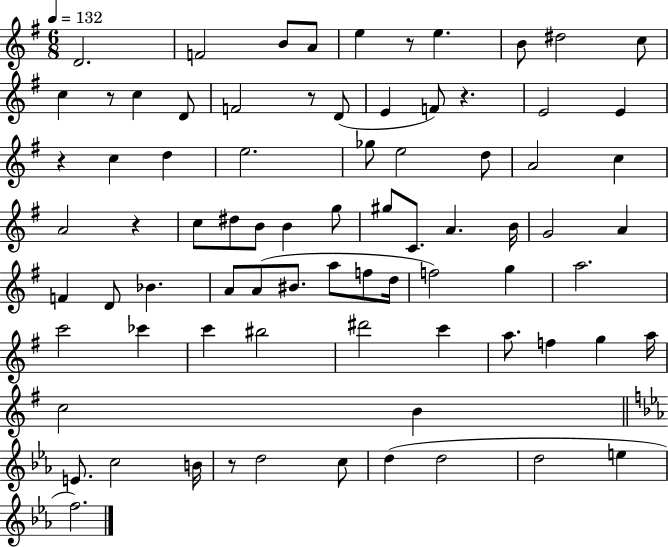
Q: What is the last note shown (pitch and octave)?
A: F5